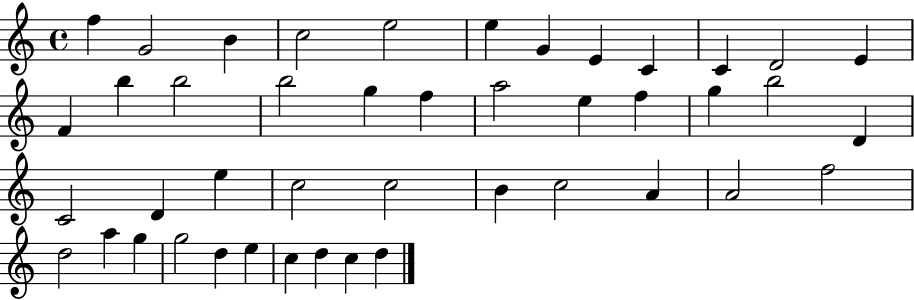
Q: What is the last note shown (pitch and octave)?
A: D5